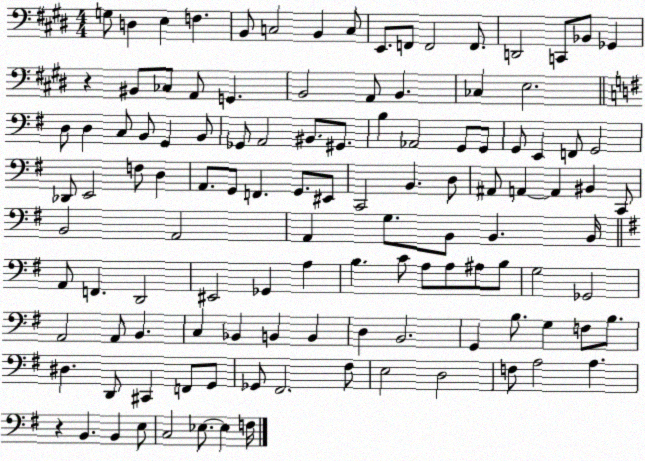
X:1
T:
M:4/4
L:1/8
K:E clef=bass
=G, =D,2 E,2 =F,3 | B,, =C,4 B,,2 =C, | E,,3/2 =F,, =F,,4 =F,,3/2 | =D,,4 =C,, _B,, _G,,2 |
z2 ^B,, _C, A,, =G,,3 | B,,4 A,, B,,3 | _C,2 E,6 ||
K:G clef=bass
D, D,2 C, B,, G,,2 B,, | _G,, A,,4 ^B,,3/2 ^G,,3/2 | B,2 _A,,4 G,, G,, | G,, E,,2 =F,, G,,4 |
_D,, E,,4 =F, =D,2 | A,,3/2 G,, =F,,3 G,,3/2 ^E,, | C,,4 B,,3 D, | ^A,, =A,,2- =A,,2 ^B,,2 C,, |
B,,4 A,,4 | A,,2 G,3/2 B,, B,,3 B,,/2 ||
K:G clef=bass
A,, =F,,3 D,,4 | ^E,,4 _G,,2 A,2 | B,3 C A, A, ^A, B, | G,4 _G,,4 |
A,,4 A,, B,,3 | C,2 _B,,2 =B,,2 =B,,2 | D,2 B,,6 | G,,2 B,3/2 G,2 =F, B,3/2 |
^D,3 =D,, ^C,,2 =F,, G,, | _G,, F,,6 F, | E,4 D,4 | =F, A,4 A,3 |
z2 B,,3 B,,2 E, | C,4 _E,3/2- _E,2 =F,/2 |]